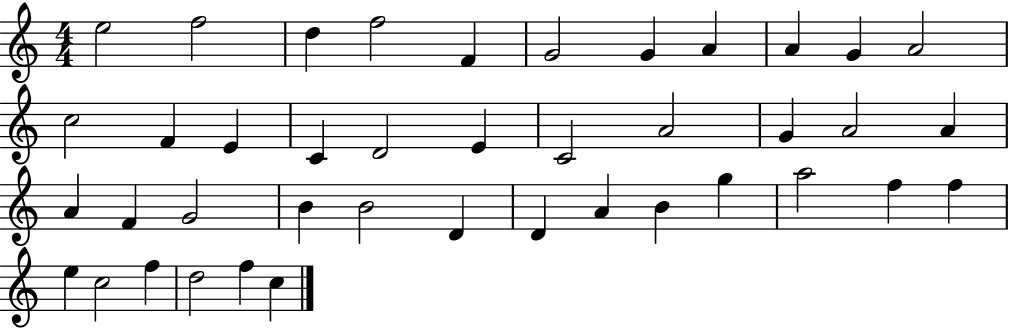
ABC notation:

X:1
T:
M:4/4
L:1/8
K:C
e4 f4 | d2 f4 F2 | G4 G2 A2 | A2 G2 A4 |
c4 F2 E2 | C2 D4 E2 | C4 A4 | G2 A4 A2 |
A2 F2 G4 | B2 B4 D2 | D2 A2 B2 g2 | a4 f2 f2 |
e2 c4 f2 | d4 f2 c2 |]